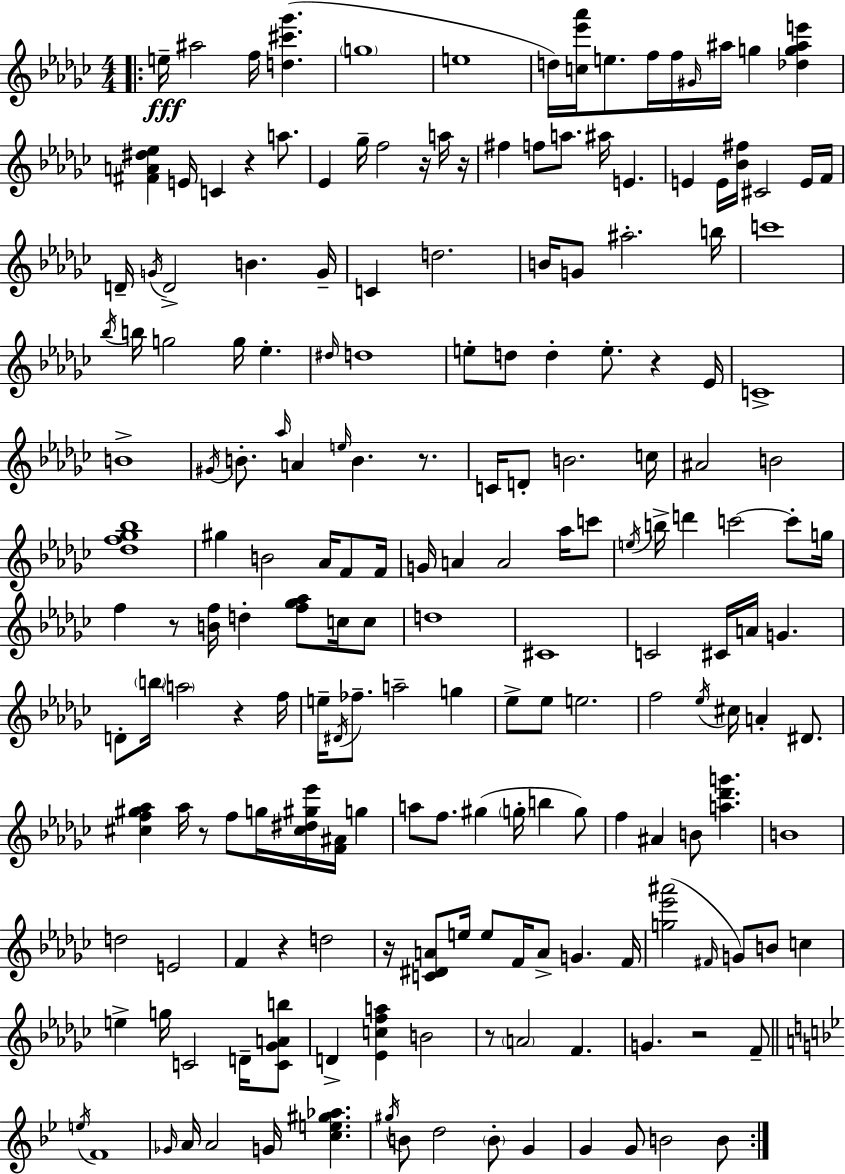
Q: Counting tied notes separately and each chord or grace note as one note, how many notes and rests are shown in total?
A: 192